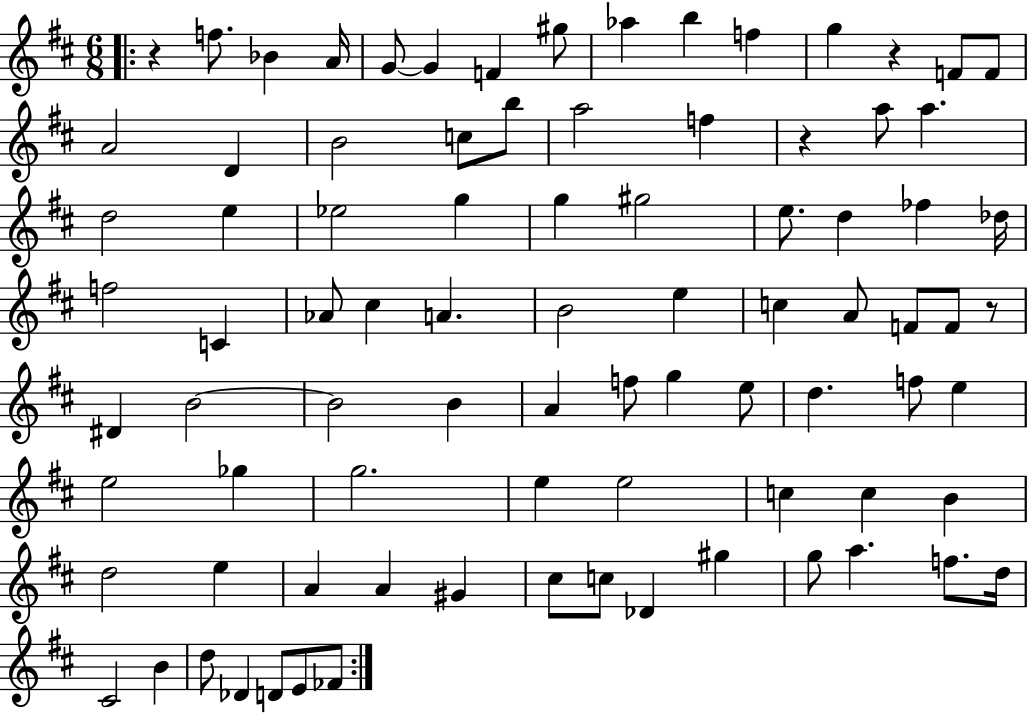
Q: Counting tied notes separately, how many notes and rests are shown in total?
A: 86